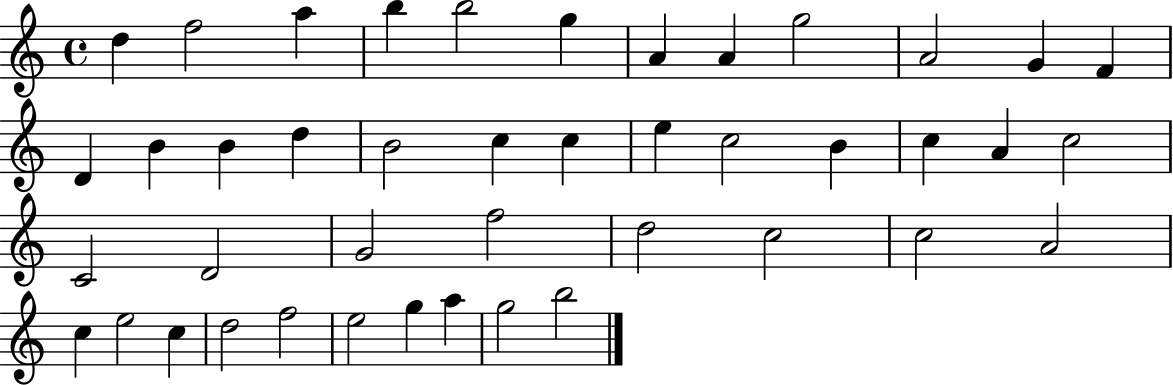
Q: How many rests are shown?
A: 0